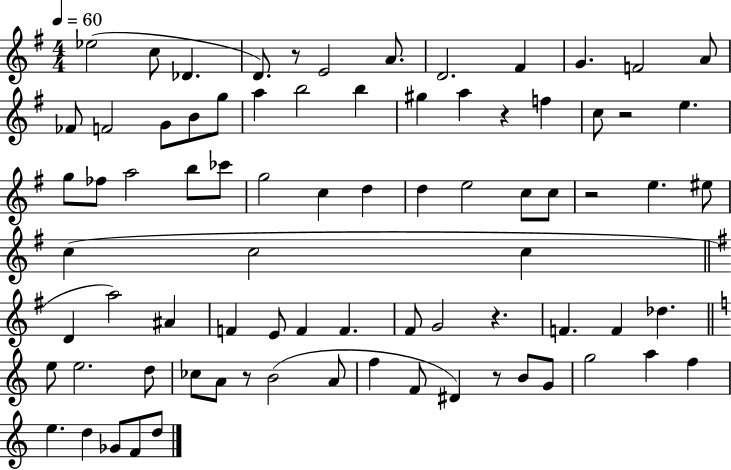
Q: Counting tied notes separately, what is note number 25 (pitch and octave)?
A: G5